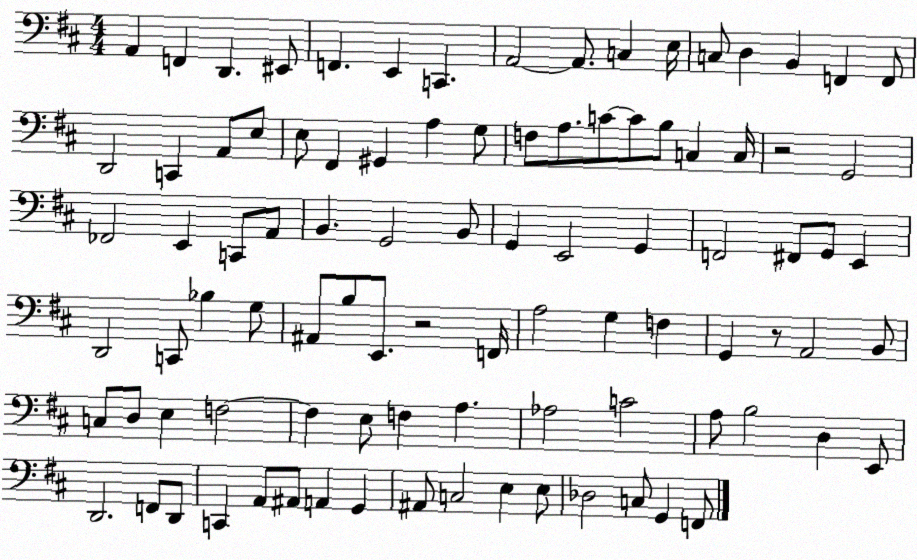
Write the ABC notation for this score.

X:1
T:
M:4/4
L:1/8
K:D clef=bass
A,,2 =F,,2 D,,3 ^E,, | =F,,3 E,,2 =C,,3 | A,,4- A,,3/2 =C,2 E,/2 | =C, D,2 B,,2 =F,,2 =F,, |
D,,4 =C,,2 A,, E, | E, F,,2 ^G,,2 A,2 =G, | =F, A,3/2 =C- =C B, =C,2 =C,/2 | z4 G,,4 |
_F,,4 E,,2 =C,, A,, | B,,3 G,,4 B,, | G,,2 E,,4 G,,2 | =F,,4 ^F,, G,, E,,2 |
D,,4 =C,, _B,2 G, | ^A,, B, E,,3/2 z4 =F,,/2 | A,4 G,2 =F,2 | G,,2 z A,,4 B,, |
=C, D, E,2 =F,4- | =F,2 E, =F,2 A,3 | _A,4 =C4 | A, B,4 D,2 E,, |
D,,6 =F,, D,, | =C,,2 A,, ^A,, =A,,2 G,,2 | ^A,, =C,4 E,2 E, | _D,4 =C, G,,2 =F,, |]